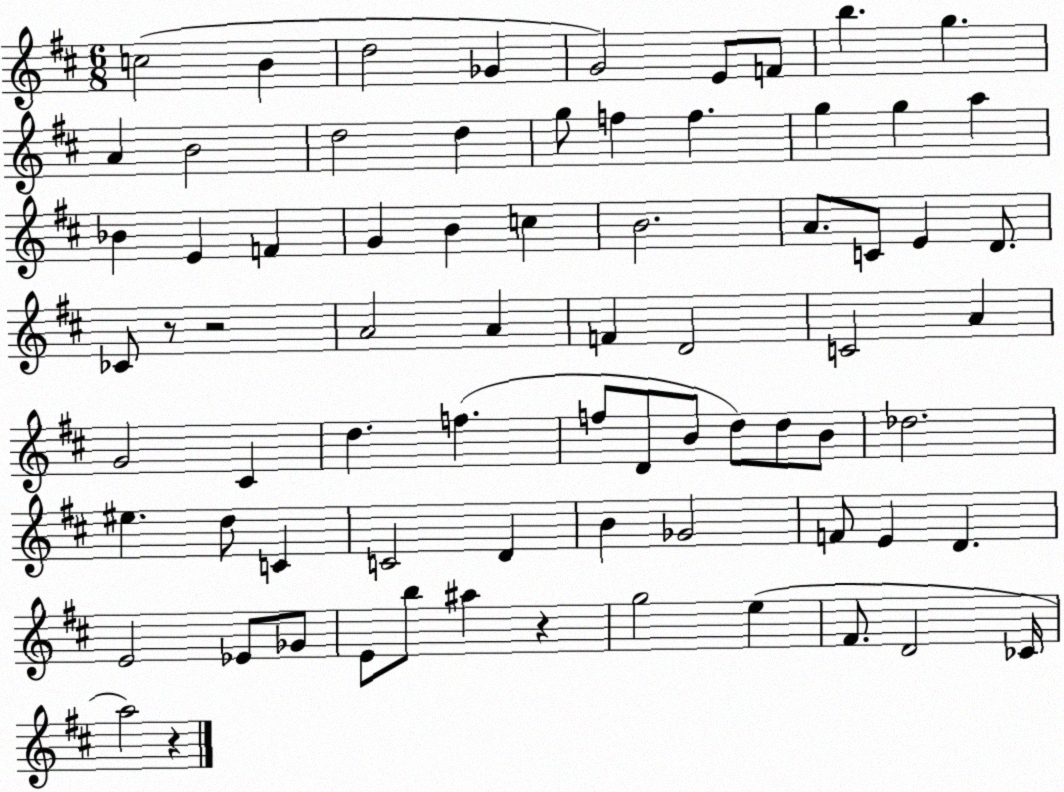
X:1
T:
M:6/8
L:1/8
K:D
(=c4 B2 | d4 _G2 | G4) E =F | b3 g3 |
A2 B4 | d4 d2 | g =f2 =f3 | g2 g2 a2 |
_B2 E2 =F2 | G2 B2 =c2 | B6 | A3/2 =C E2 D3/2 |
_C z z4 | A4 A2 | =F2 D4 | =C4 A2 |
G4 C2 | d3 (=f3 | =f D B d) d B | _d6 |
^e3 d =C2 | =C4 D2 | B2 _G4 | =F E2 D3 |
E4 _E _G | E b ^a2 z2 | g4 (e2 | F3/2 D4 _C/2 |
a4) z2 |]